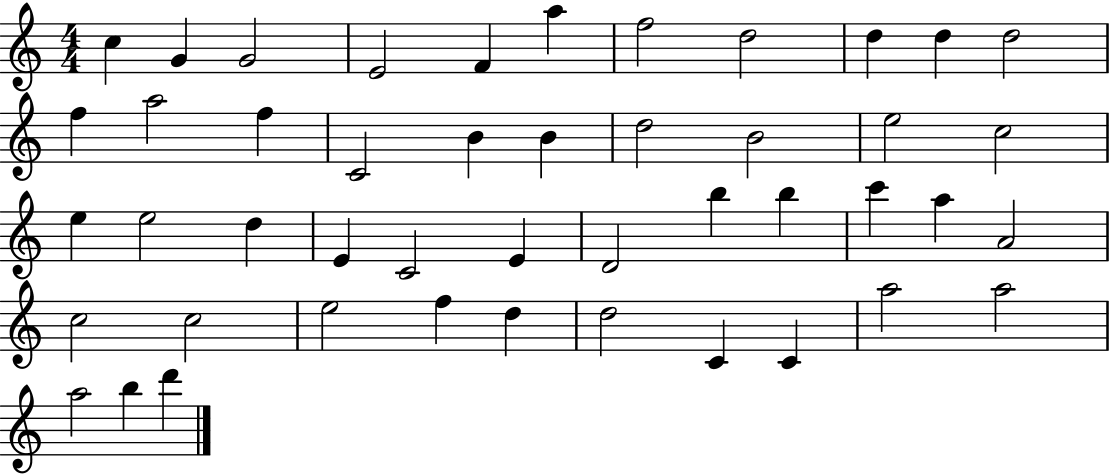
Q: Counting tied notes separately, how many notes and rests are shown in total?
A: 46